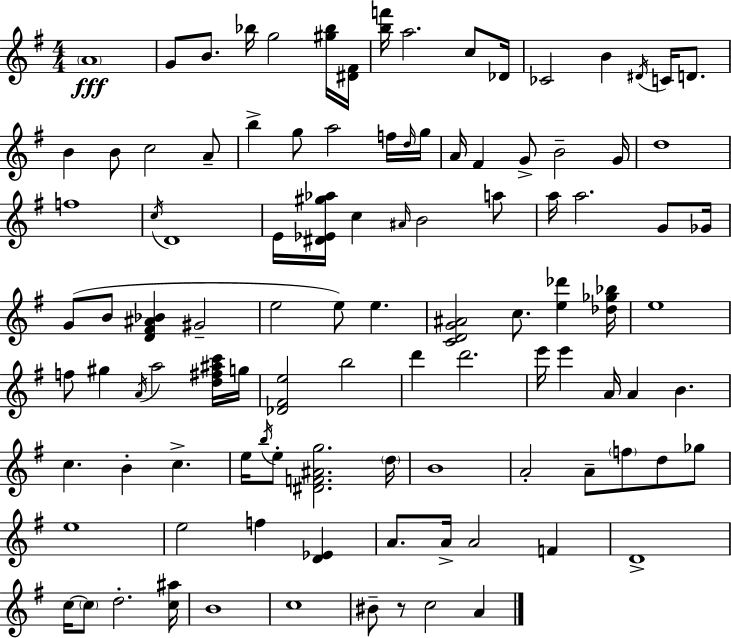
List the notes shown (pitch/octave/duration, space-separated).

A4/w G4/e B4/e. Bb5/s G5/h [G#5,Bb5]/s [D#4,F#4]/s [B5,F6]/s A5/h. C5/e Db4/s Cb4/h B4/q {D#4/s} C4/s D4/e. B4/q B4/e C5/h A4/e B5/q G5/e A5/h F5/s {D5/s} G5/s A4/s F#4/q G4/e B4/h G4/s D5/w F5/w {C5/s} D4/w E4/s [D#4,Eb4,G#5,Ab5]/s C5/q {A#4/s} B4/h A5/e A5/s A5/h. G4/e Gb4/s G4/e B4/e [D4,F#4,A#4,Bb4]/q G#4/h E5/h E5/e E5/q. [C4,D4,G4,A#4]/h C5/e. [E5,Db6]/q [Db5,Gb5,Bb5]/s E5/w F5/e G#5/q {A4/s} A5/h [D5,F#5,A#5,C6]/s G5/s [Db4,F#4,E5]/h B5/h D6/q D6/h. E6/s E6/q A4/s A4/q B4/q. C5/q. B4/q C5/q. E5/s {B5/s} E5/e [D#4,F4,A#4,G5]/h. D5/s B4/w A4/h A4/e F5/e D5/e Gb5/e E5/w E5/h F5/q [D4,Eb4]/q A4/e. A4/s A4/h F4/q D4/w C5/s C5/e D5/h. [C5,A#5]/s B4/w C5/w B#4/e R/e C5/h A4/q